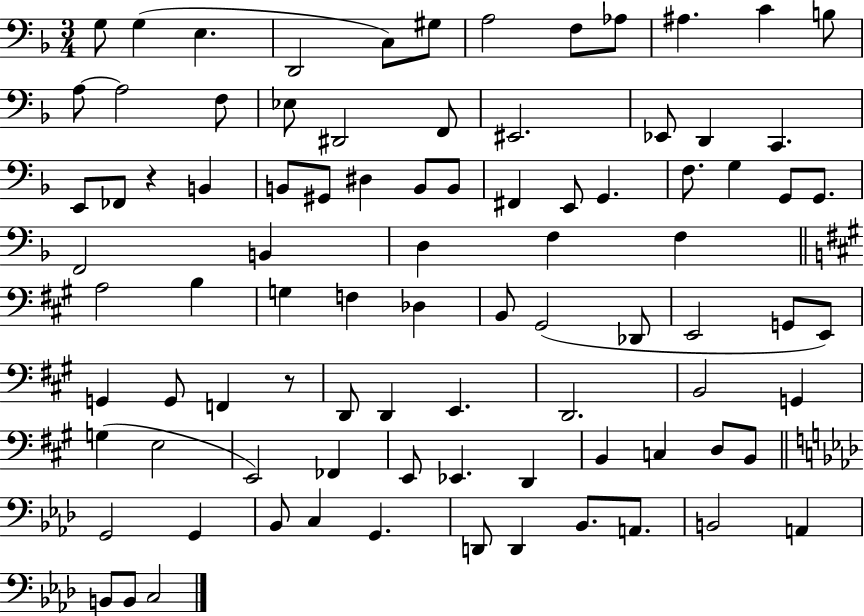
{
  \clef bass
  \numericTimeSignature
  \time 3/4
  \key f \major
  g8 g4( e4. | d,2 c8) gis8 | a2 f8 aes8 | ais4. c'4 b8 | \break a8~ a2 f8 | ees8 dis,2 f,8 | eis,2. | ees,8 d,4 c,4. | \break e,8 fes,8 r4 b,4 | b,8 gis,8 dis4 b,8 b,8 | fis,4 e,8 g,4. | f8. g4 g,8 g,8. | \break f,2 b,4 | d4 f4 f4 | \bar "||" \break \key a \major a2 b4 | g4 f4 des4 | b,8 gis,2( des,8 | e,2 g,8 e,8) | \break g,4 g,8 f,4 r8 | d,8 d,4 e,4. | d,2. | b,2 g,4 | \break g4( e2 | e,2) fes,4 | e,8 ees,4. d,4 | b,4 c4 d8 b,8 | \break \bar "||" \break \key aes \major g,2 g,4 | bes,8 c4 g,4. | d,8 d,4 bes,8. a,8. | b,2 a,4 | \break b,8 b,8 c2 | \bar "|."
}